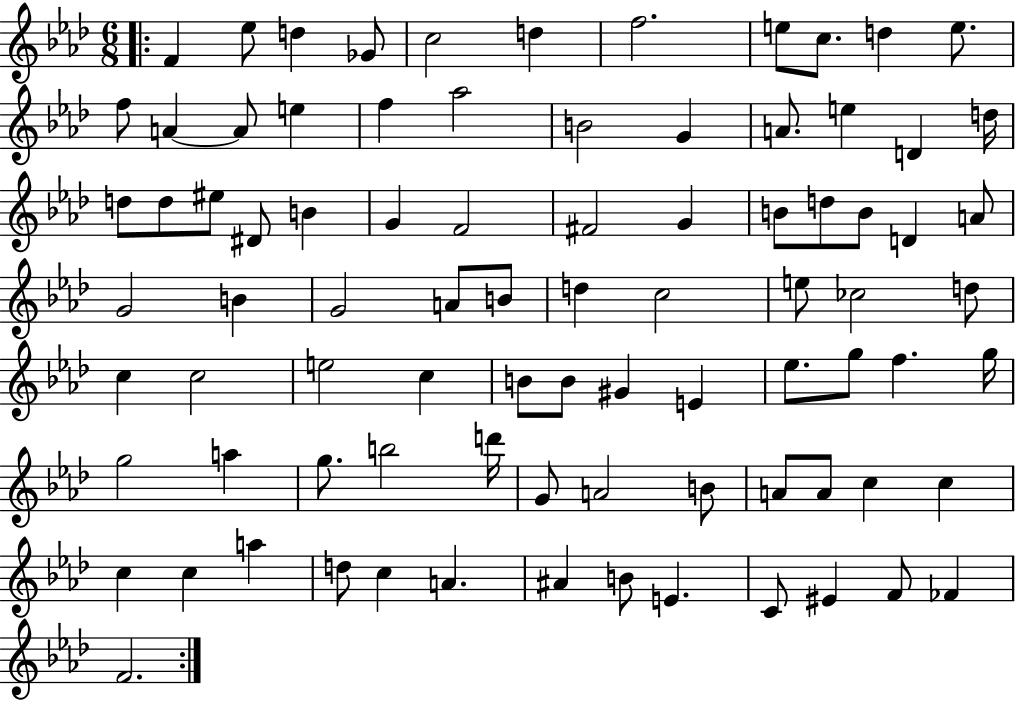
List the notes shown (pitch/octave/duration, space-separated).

F4/q Eb5/e D5/q Gb4/e C5/h D5/q F5/h. E5/e C5/e. D5/q E5/e. F5/e A4/q A4/e E5/q F5/q Ab5/h B4/h G4/q A4/e. E5/q D4/q D5/s D5/e D5/e E#5/e D#4/e B4/q G4/q F4/h F#4/h G4/q B4/e D5/e B4/e D4/q A4/e G4/h B4/q G4/h A4/e B4/e D5/q C5/h E5/e Cb5/h D5/e C5/q C5/h E5/h C5/q B4/e B4/e G#4/q E4/q Eb5/e. G5/e F5/q. G5/s G5/h A5/q G5/e. B5/h D6/s G4/e A4/h B4/e A4/e A4/e C5/q C5/q C5/q C5/q A5/q D5/e C5/q A4/q. A#4/q B4/e E4/q. C4/e E#4/q F4/e Fb4/q F4/h.